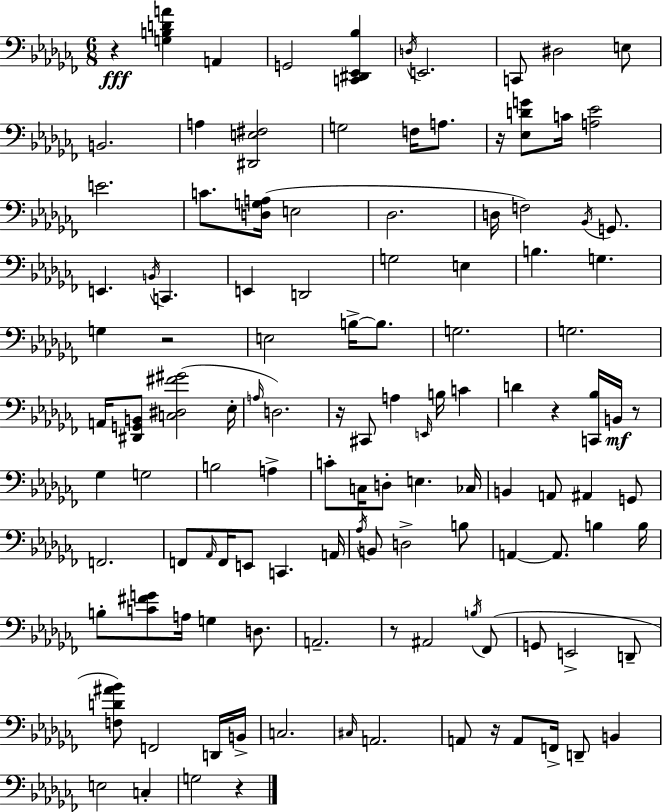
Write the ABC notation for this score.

X:1
T:
M:6/8
L:1/8
K:Abm clef=bass
!fff!z2 [=G,=B,=D=A]2 =A,,2 | =G,,4 [=C,,^D,,E,,B,]2 | {/=D,/2} =E,,6 | =C,, ^D,4 =E, |
=B,,6 | =A,2 [^D,,=E,^F,]4 | =G,4 =F,/2 =A,3/2 | z/2 [E,=D=G] =C/2 [=A,E]4 |
=E6 | =C3/2 ([=D,=G,=A,]/2 =E,4 | D,6 | =D,/2 =F,4) {/B,,/2} =G,,3/2 |
=E,,3 {/=B,,/2} =C,,3 | =E,,2 =D,,4 | =G,4 =E,2 | =B,3 =G,3 |
=G,2 z4 | =E,4 !accent!=B,/2- =B,3/2 | =G,6 | =G,6 |
=A,,/2 [^D,,=G,,=B,,] ([=C,^D,^F^G]4 .E,/2 | {=A,/2} =D,6) | z/2 ^C,, =A,2 {=E,,/2} =B,/2 =C2 | =D2 z2 [=C,,B,]/2 !mf!=B,,/2 z |
G,2 =G,4 | =B,4 !accent!=A,2 | .=C =C,/2 .=D, =E,3 _C,/2 | =B,,2 =A,, ^A,,2 =G,, |
=F,,6 | =F,, {A,,/2} =F,,/2 =E,, =C,,3 =A,,/2 | {/A,/2} =B,, !accent!=D,4 =B, | =A,,2- =A,,3/2 =B,2 =B,/2 |
.=B, [=C^F=G] =A,/2 =G,2 =D,3/2 | !tenuto!=A,,6 | z ^A,,4 {/=B,/2} (F,, | =G,, !accent!=E,,4 !tenuto!=D,, |
[=F,=D^AB]) =F,,4 =D,,/2 !accent!=B,,/2 | =C,6 | {^C,/2} =A,,6 | =A,, z/2 =A,, !accent!=F,,/2 !tenuto!=D,, =B,,2 |
=E,4 .=C,2 | =G,4 z2 |]